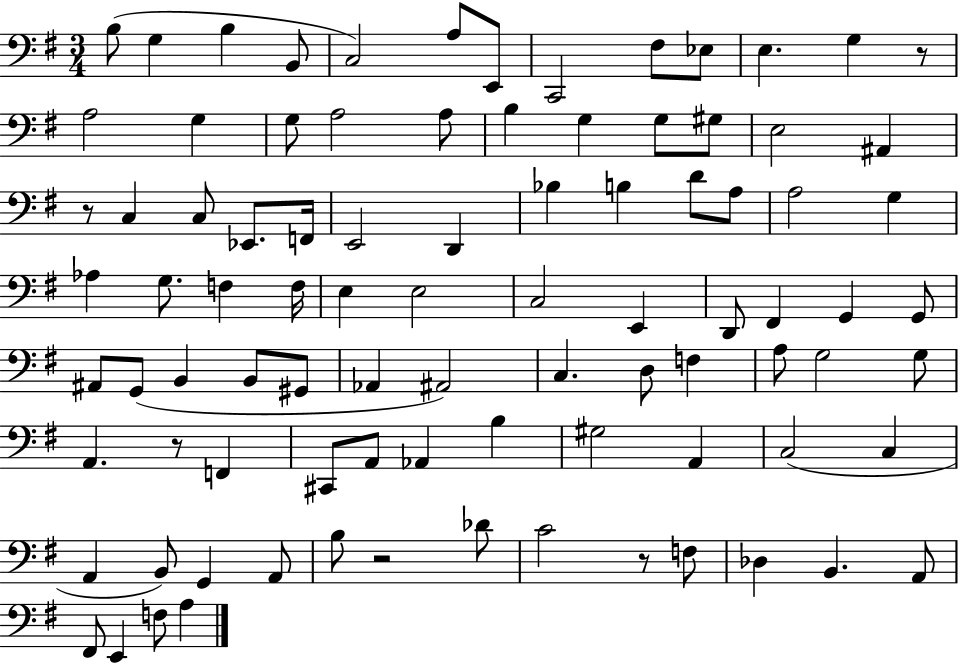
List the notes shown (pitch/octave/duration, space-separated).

B3/e G3/q B3/q B2/e C3/h A3/e E2/e C2/h F#3/e Eb3/e E3/q. G3/q R/e A3/h G3/q G3/e A3/h A3/e B3/q G3/q G3/e G#3/e E3/h A#2/q R/e C3/q C3/e Eb2/e. F2/s E2/h D2/q Bb3/q B3/q D4/e A3/e A3/h G3/q Ab3/q G3/e. F3/q F3/s E3/q E3/h C3/h E2/q D2/e F#2/q G2/q G2/e A#2/e G2/e B2/q B2/e G#2/e Ab2/q A#2/h C3/q. D3/e F3/q A3/e G3/h G3/e A2/q. R/e F2/q C#2/e A2/e Ab2/q B3/q G#3/h A2/q C3/h C3/q A2/q B2/e G2/q A2/e B3/e R/h Db4/e C4/h R/e F3/e Db3/q B2/q. A2/e F#2/e E2/q F3/e A3/q